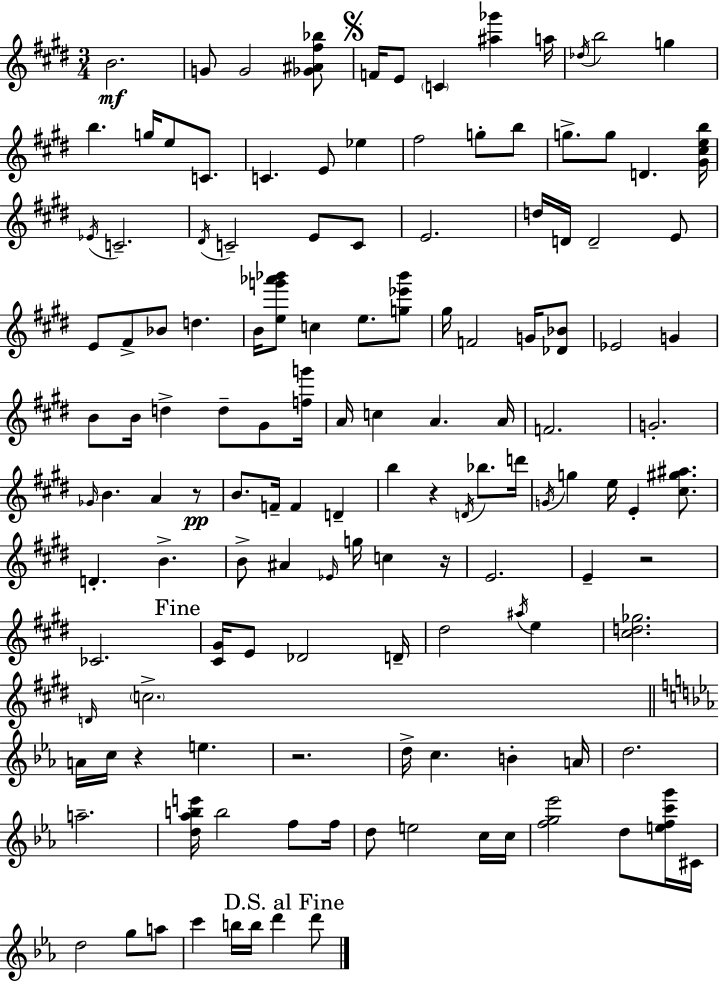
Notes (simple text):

B4/h. G4/e G4/h [Gb4,A#4,F#5,Bb5]/e F4/s E4/e C4/q [A#5,Gb6]/q A5/s {Db5/s} B5/h G5/q B5/q. G5/s E5/e C4/e. C4/q. E4/e Eb5/q F#5/h G5/e B5/e G5/e. G5/e D4/q. [G#4,C#5,E5,B5]/s {Eb4/s} C4/h. {D#4/s} C4/h E4/e C4/e E4/h. D5/s D4/s D4/h E4/e E4/e F#4/e Bb4/e D5/q. B4/s [E5,G6,Ab6,Bb6]/e C5/q E5/e. [G5,Eb6,Bb6]/e G#5/s F4/h G4/s [Db4,Bb4]/e Eb4/h G4/q B4/e B4/s D5/q D5/e G#4/e [F5,G6]/s A4/s C5/q A4/q. A4/s F4/h. G4/h. {Gb4/s} B4/q. A4/q R/e B4/e. F4/s F4/q D4/q B5/q R/q {D4/s} Bb5/e. D6/s {G4/s} G5/q E5/s E4/q [C#5,G#5,A#5]/e. D4/q. B4/q. B4/e A#4/q {Eb4/s} G5/s C5/q R/s E4/h. E4/q R/h Cb4/h. [C#4,G#4]/s E4/e Db4/h D4/s D#5/h {A#5/s} E5/q [C#5,D5,Gb5]/h. {D4/s} C5/h. A4/s C5/s R/q E5/q. R/h. D5/s C5/q. B4/q A4/s D5/h. A5/h. [D5,Ab5,B5,E6]/s B5/h F5/e F5/s D5/e E5/h C5/s C5/s [F5,G5,Eb6]/h D5/e [E5,F5,C6,G6]/s C#4/s D5/h G5/e A5/e C6/q B5/s B5/s D6/q D6/e